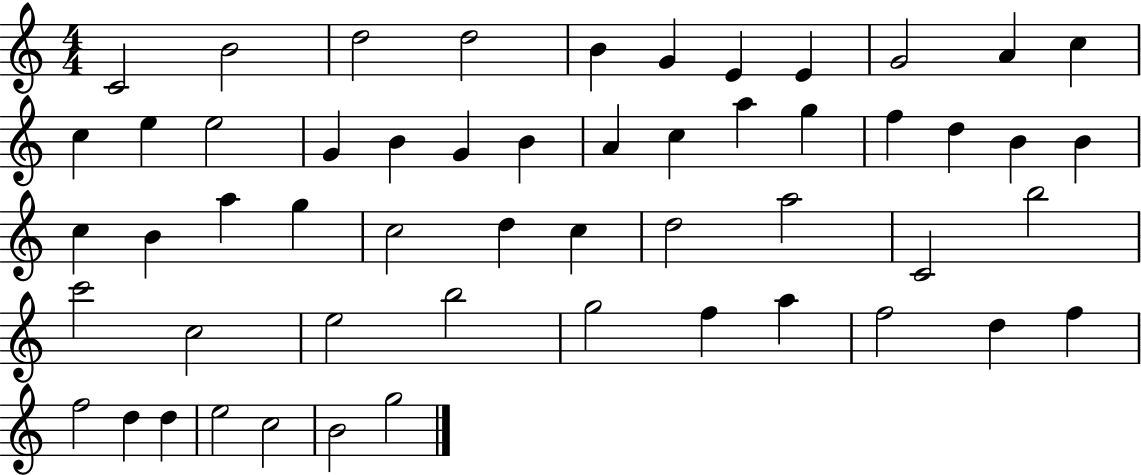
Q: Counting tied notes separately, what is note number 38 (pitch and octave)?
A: C6